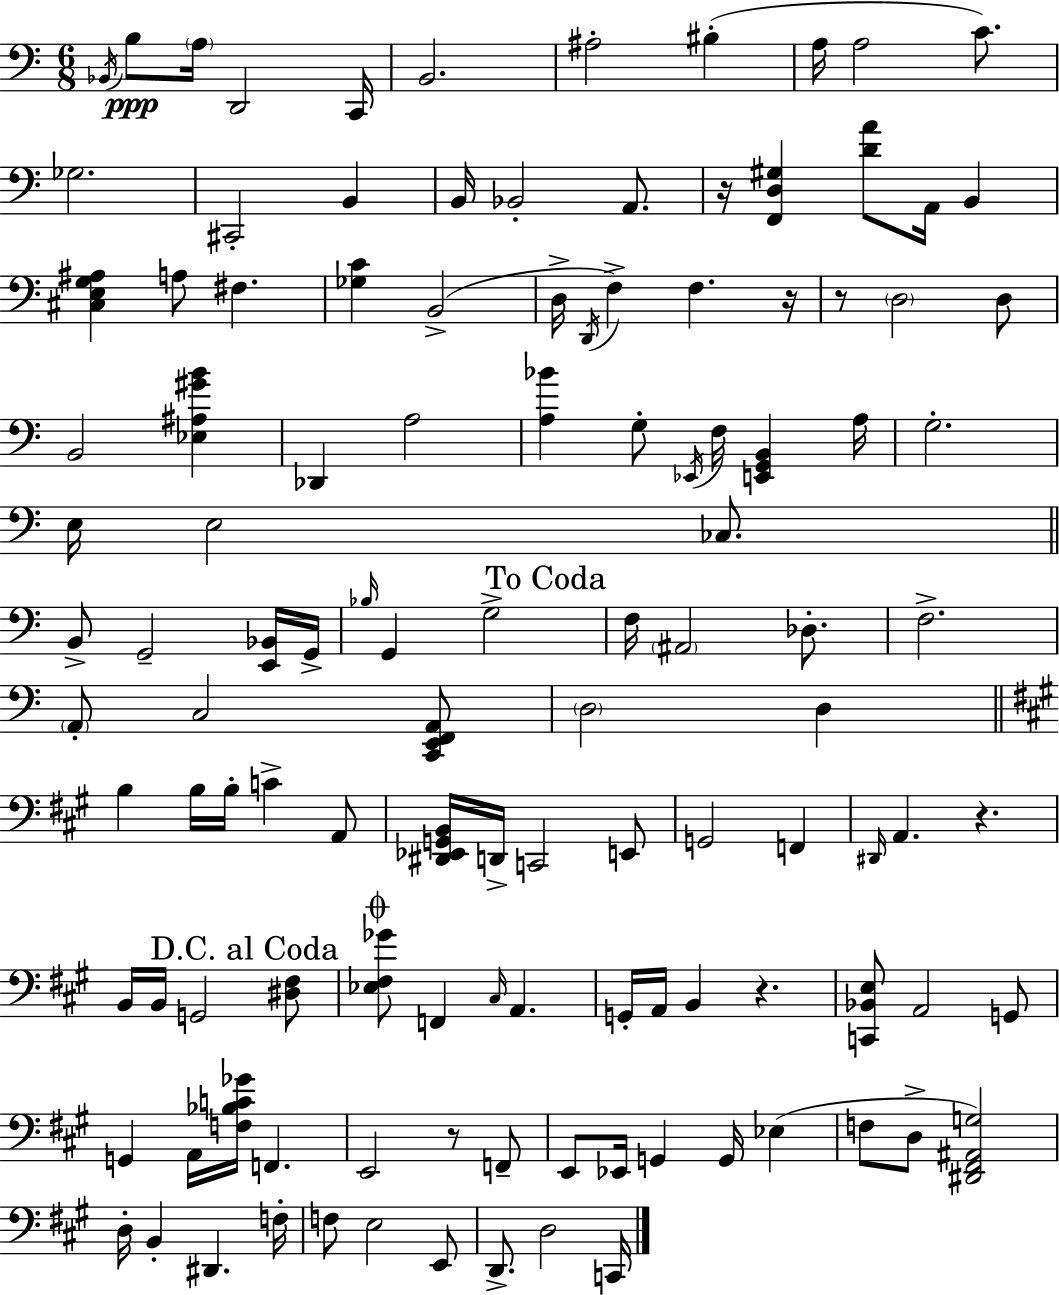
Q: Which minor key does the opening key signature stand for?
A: A minor